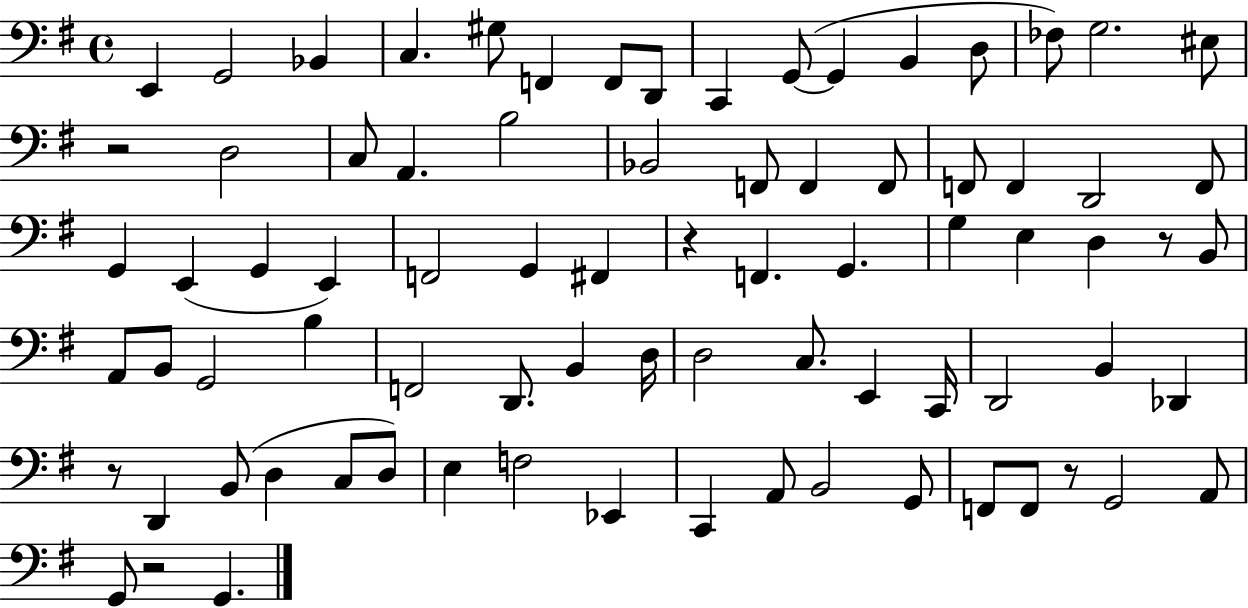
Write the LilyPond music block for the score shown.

{
  \clef bass
  \time 4/4
  \defaultTimeSignature
  \key g \major
  e,4 g,2 bes,4 | c4. gis8 f,4 f,8 d,8 | c,4 g,8~( g,4 b,4 d8 | fes8) g2. eis8 | \break r2 d2 | c8 a,4. b2 | bes,2 f,8 f,4 f,8 | f,8 f,4 d,2 f,8 | \break g,4 e,4( g,4 e,4) | f,2 g,4 fis,4 | r4 f,4. g,4. | g4 e4 d4 r8 b,8 | \break a,8 b,8 g,2 b4 | f,2 d,8. b,4 d16 | d2 c8. e,4 c,16 | d,2 b,4 des,4 | \break r8 d,4 b,8( d4 c8 d8) | e4 f2 ees,4 | c,4 a,8 b,2 g,8 | f,8 f,8 r8 g,2 a,8 | \break g,8 r2 g,4. | \bar "|."
}